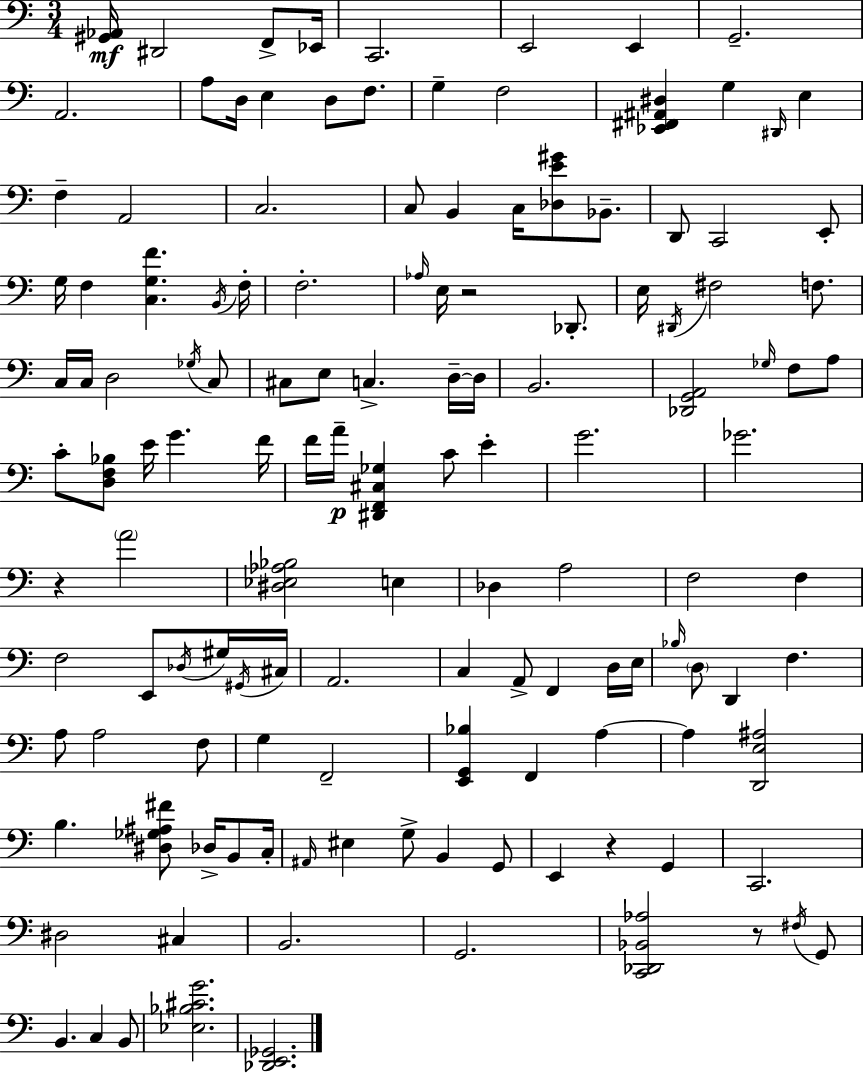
[G#2,Ab2]/s D#2/h F2/e Eb2/s C2/h. E2/h E2/q G2/h. A2/h. A3/e D3/s E3/q D3/e F3/e. G3/q F3/h [Eb2,F#2,A#2,D#3]/q G3/q {D#2/s} E3/q F3/q A2/h C3/h. C3/e B2/q C3/s [Db3,E4,G#4]/e Bb2/e. D2/e C2/h E2/e G3/s F3/q [C3,G3,F4]/q. {B2/s} F3/s F3/h. {Ab3/s} E3/s R/h Db2/e. E3/s {D#2/s} F#3/h F3/e. C3/s C3/s D3/h {Gb3/s} C3/e C#3/e E3/e C3/q. D3/s D3/s B2/h. [Db2,G2,A2]/h {Gb3/s} F3/e A3/e C4/e [D3,F3,Bb3]/e E4/s G4/q. F4/s F4/s A4/s [D#2,F2,C#3,Gb3]/q C4/e E4/q G4/h. Gb4/h. R/q A4/h [D#3,Eb3,Ab3,Bb3]/h E3/q Db3/q A3/h F3/h F3/q F3/h E2/e {Db3/s} G#3/s {G#2/s} C#3/s A2/h. C3/q A2/e F2/q D3/s E3/s {Bb3/s} D3/e D2/q F3/q. A3/e A3/h F3/e G3/q F2/h [E2,G2,Bb3]/q F2/q A3/q A3/q [D2,E3,A#3]/h B3/q. [D#3,Gb3,A#3,F#4]/e Db3/s B2/e C3/s {A#2/s} E#3/q G3/e B2/q G2/e E2/q R/q G2/q C2/h. D#3/h C#3/q B2/h. G2/h. [C2,Db2,Bb2,Ab3]/h R/e {F#3/s} G2/e B2/q. C3/q B2/e [Eb3,Bb3,C#4,G4]/h. [Db2,E2,Gb2]/h.